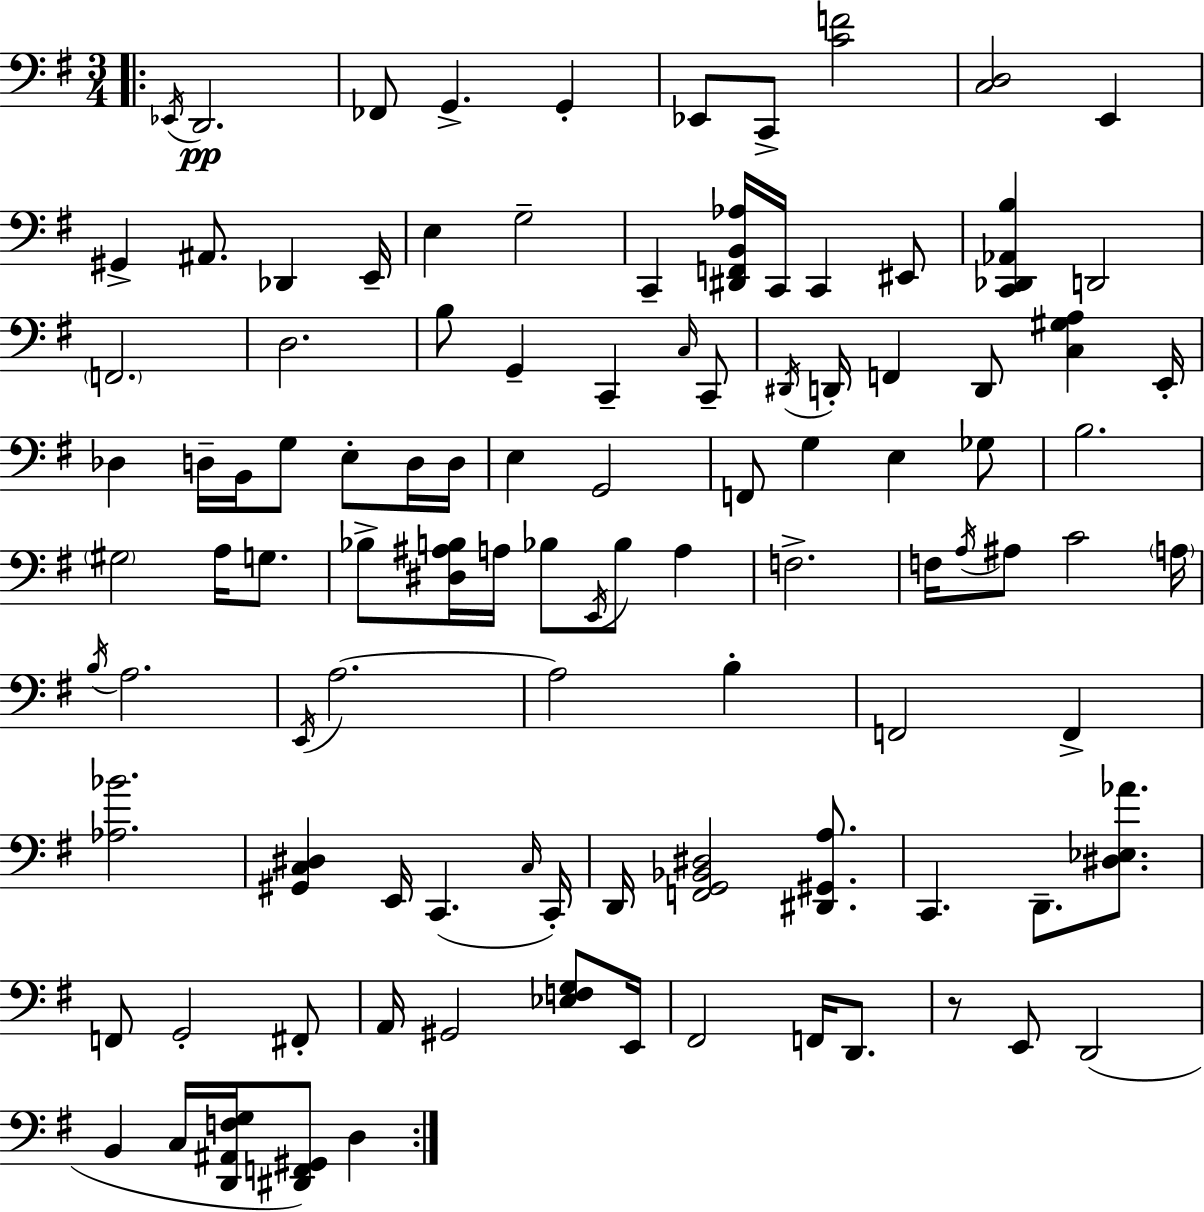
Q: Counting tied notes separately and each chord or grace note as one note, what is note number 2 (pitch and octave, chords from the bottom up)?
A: D2